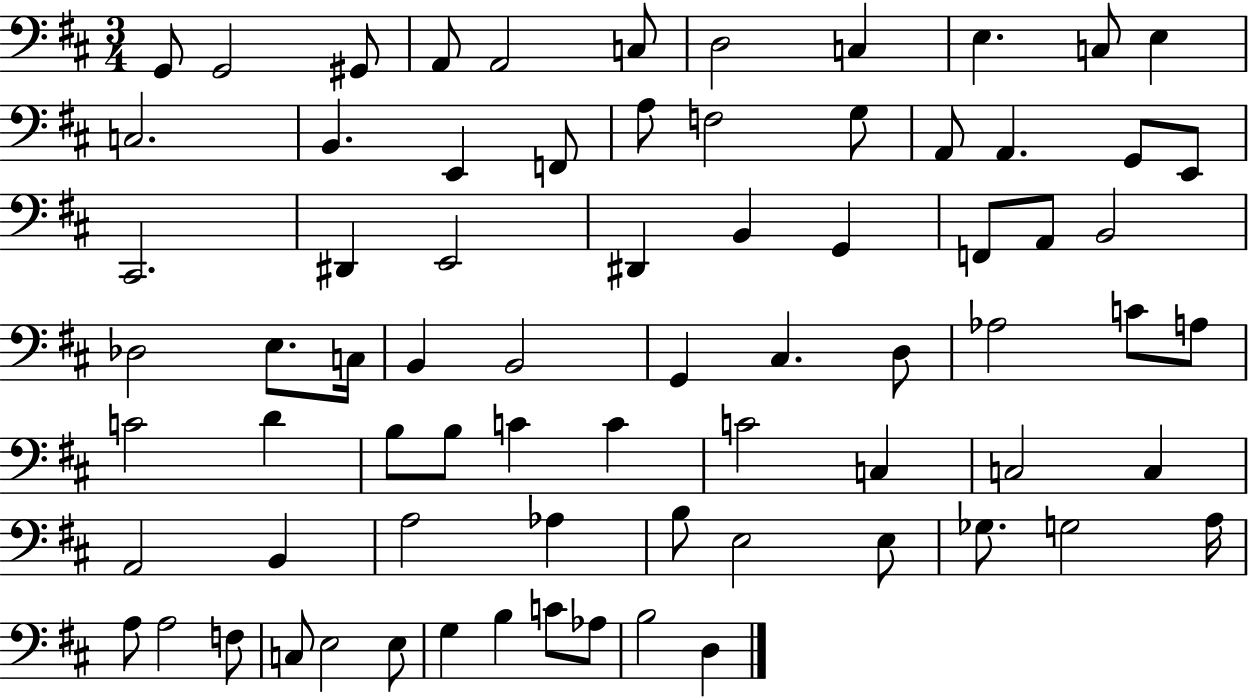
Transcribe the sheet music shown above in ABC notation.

X:1
T:
M:3/4
L:1/8
K:D clef=bass
G,, G,,4 ^G,, | A,, A,,4 =C, | D,4 =C,2 | E,3 =C, E,2 |
=C,6 | B,,3 E,,2 =F,, | A, =F,4 G, | A,, A,,3 G,, E,, |
C,,6 | ^D,,2 E,,4 | ^D,,2 B,,2 G,,2 | =F,, A,, B,,4 |
_D,4 E,3/2 =C,/2 | B,,2 B,,4 | G,,2 C,3 D, | _A,4 =C =A, |
=C4 D2 | B, B, =C2 =C2 | =C4 =C,2 | =C,4 =C,2 |
A,,4 B,,2 | A,4 _A,2 | B, E,4 E, | _G,3/2 =G,4 A,/2 |
A, A,4 =F, | =C, E,4 E, | G,2 B,2 =C _A, | B,4 D,2 |]